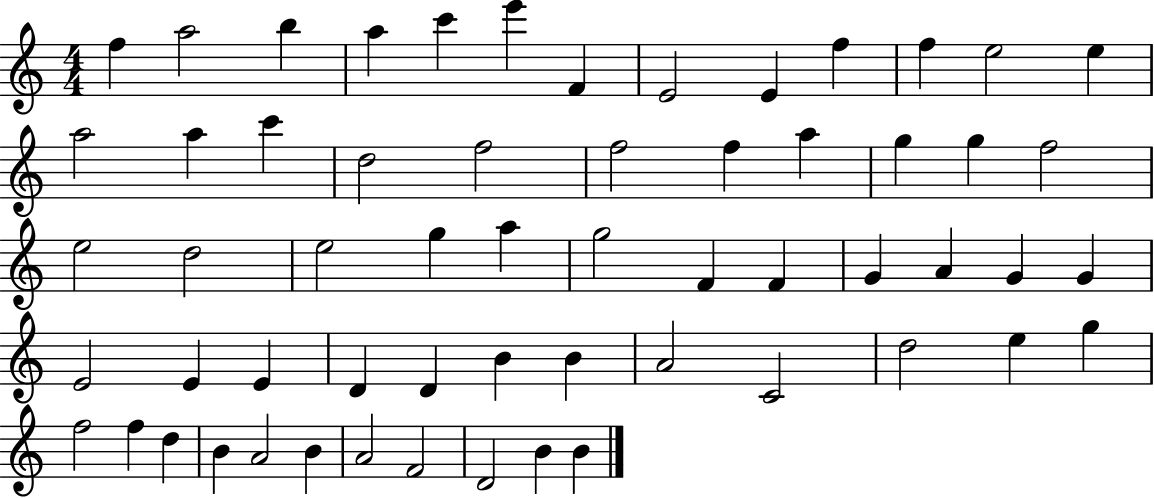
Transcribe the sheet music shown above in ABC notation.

X:1
T:
M:4/4
L:1/8
K:C
f2 a4 b2 | a2 c'2 e'2 F2 | E4 E2 f2 | f2 e4 e2 |
a4 a2 c'2 | d4 f4 | f4 f2 a2 | g2 g2 f4 |
e4 d4 | e4 g2 a2 | g4 F2 F2 | G2 A2 G2 G2 |
E4 E2 E2 | D2 D2 B2 B2 | A4 C4 | d4 e2 g2 |
f4 f2 d2 | B2 A4 B2 | A4 F4 | D4 B2 B2 |]